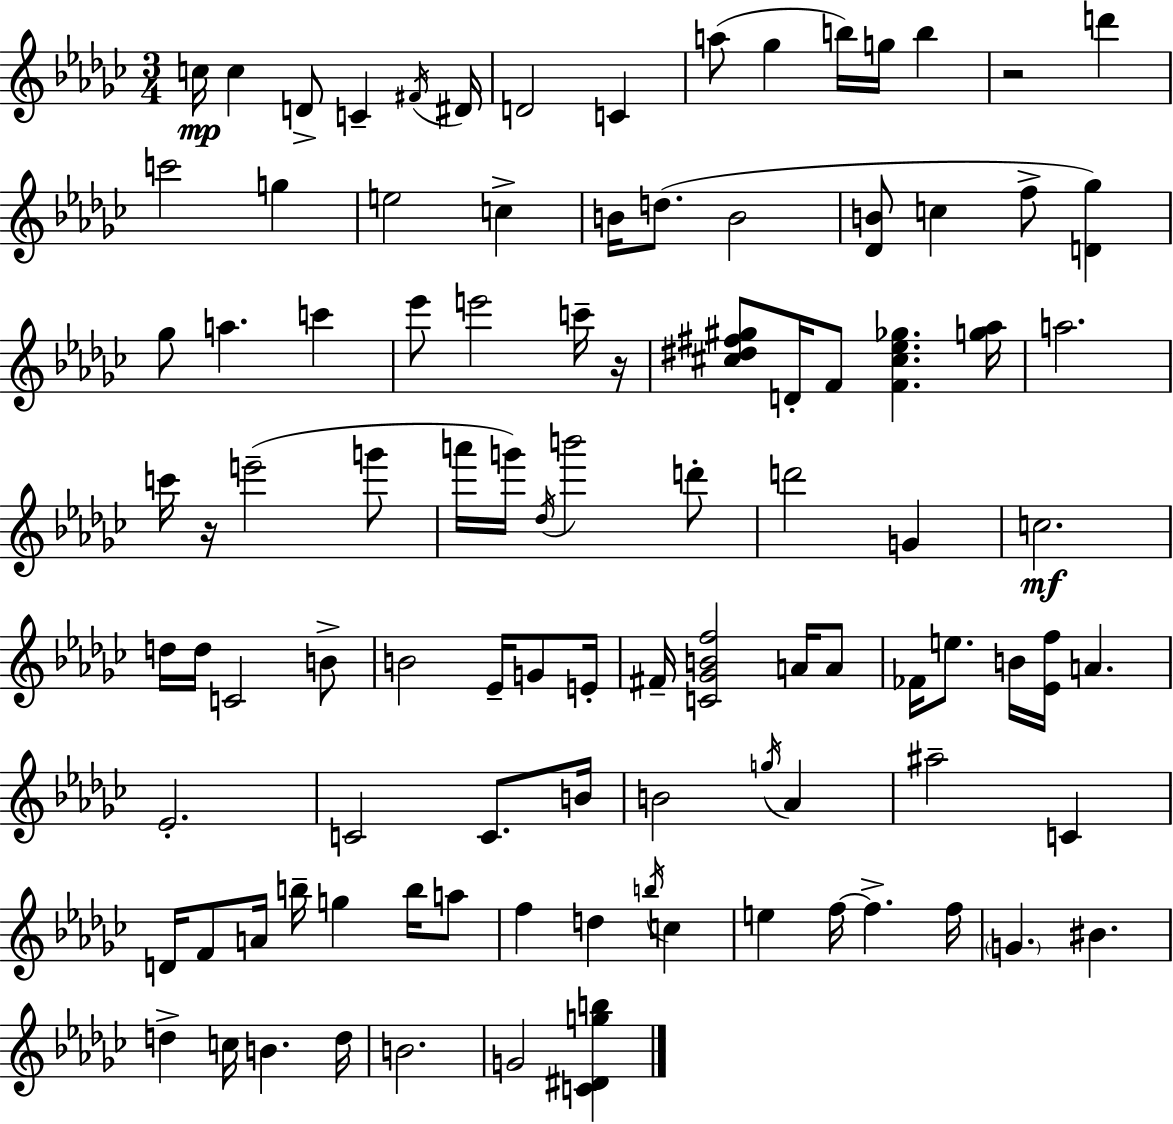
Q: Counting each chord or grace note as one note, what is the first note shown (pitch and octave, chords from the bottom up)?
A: C5